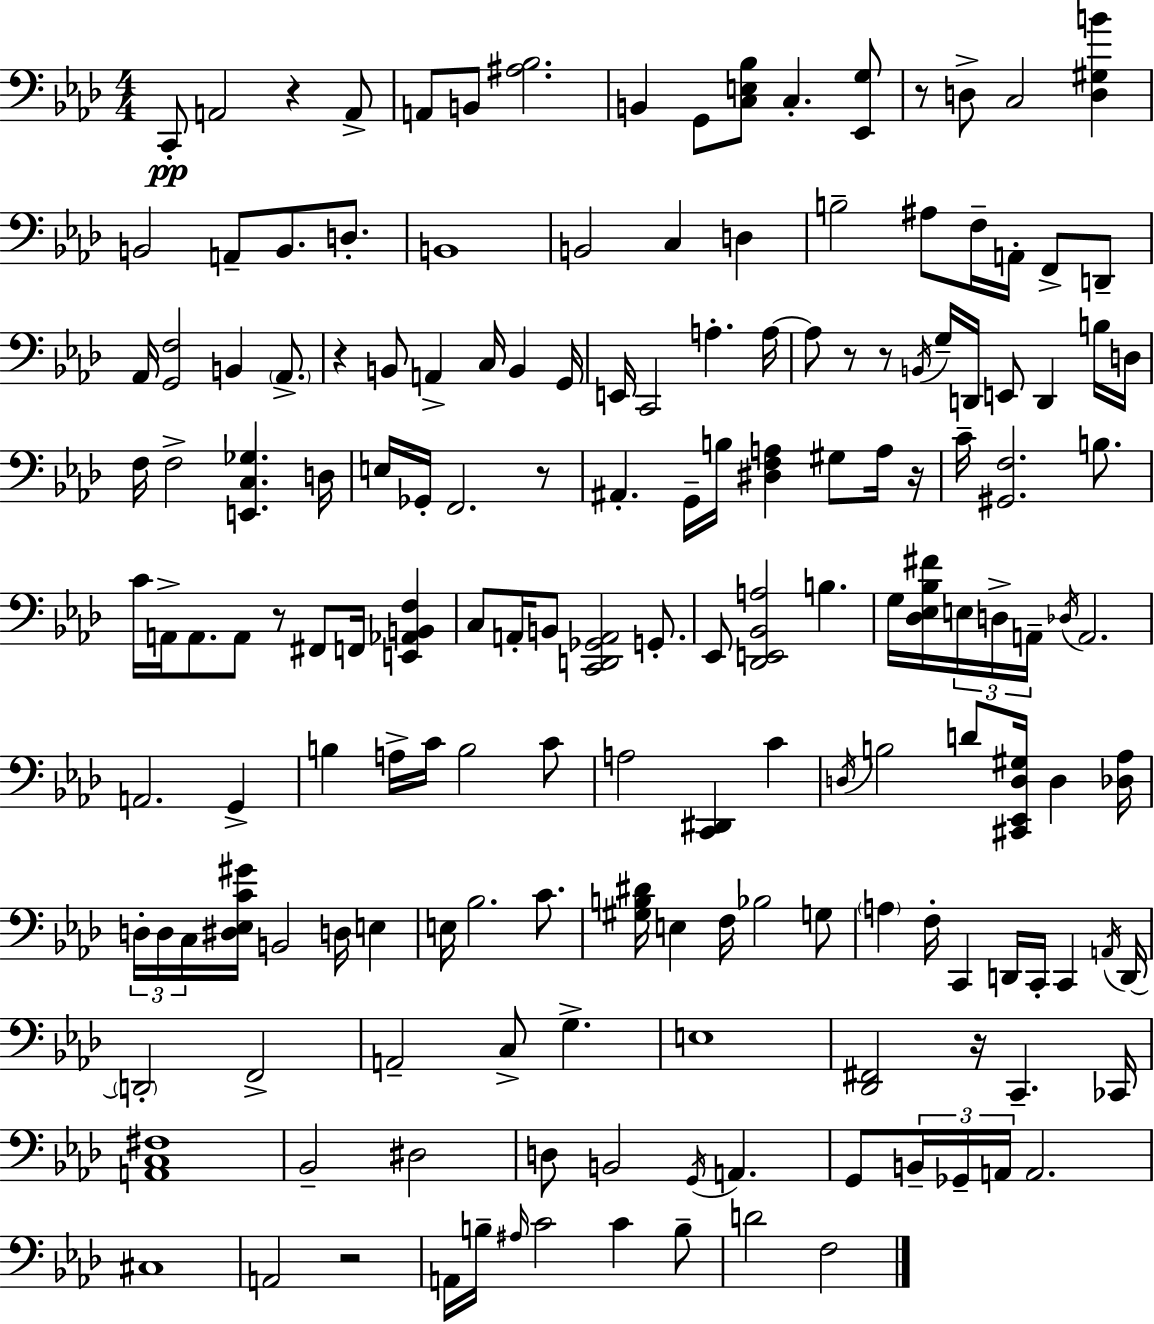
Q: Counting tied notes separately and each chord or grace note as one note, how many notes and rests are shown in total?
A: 167